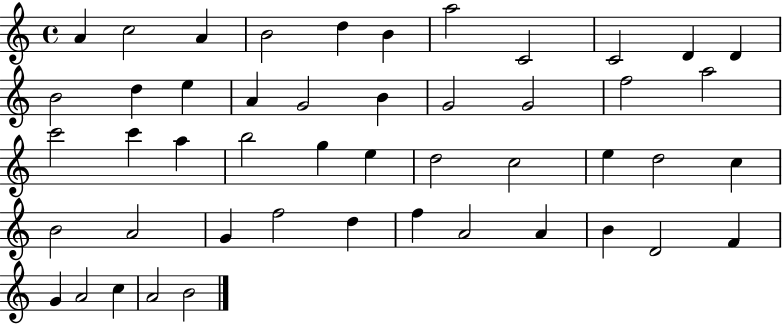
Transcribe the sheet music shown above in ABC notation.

X:1
T:
M:C
L:1/8
K:C
A2 c4 A2 | B4 d2 B2 | a4 C4 | C4 D2 D2 |
B4 d2 e2 | A2 G4 B2 | G4 G4 | f4 a4 |
c'4 c'2 a2 | b4 g2 e2 | d4 c4 | e2 d4 c2 |
B4 A4 | G2 f4 d2 | f2 A4 A2 | B2 D4 F2 |
G2 A4 c2 | A4 B4 |]